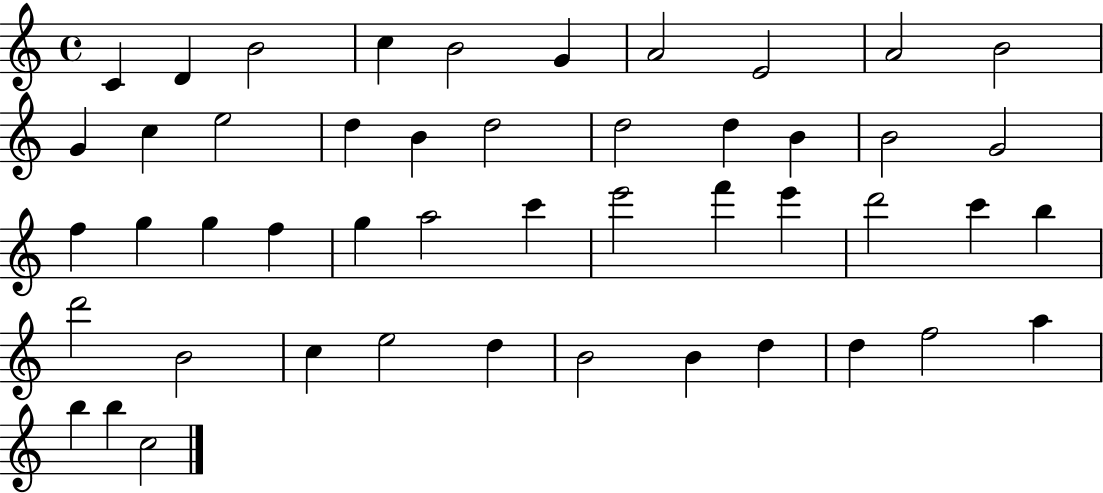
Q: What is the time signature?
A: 4/4